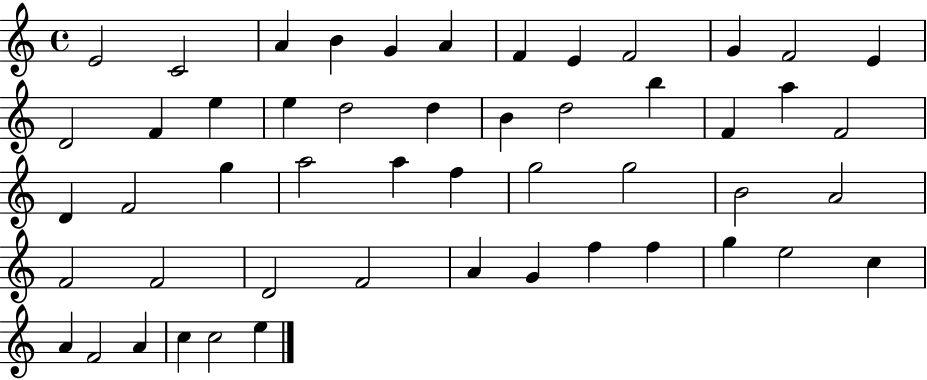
{
  \clef treble
  \time 4/4
  \defaultTimeSignature
  \key c \major
  e'2 c'2 | a'4 b'4 g'4 a'4 | f'4 e'4 f'2 | g'4 f'2 e'4 | \break d'2 f'4 e''4 | e''4 d''2 d''4 | b'4 d''2 b''4 | f'4 a''4 f'2 | \break d'4 f'2 g''4 | a''2 a''4 f''4 | g''2 g''2 | b'2 a'2 | \break f'2 f'2 | d'2 f'2 | a'4 g'4 f''4 f''4 | g''4 e''2 c''4 | \break a'4 f'2 a'4 | c''4 c''2 e''4 | \bar "|."
}